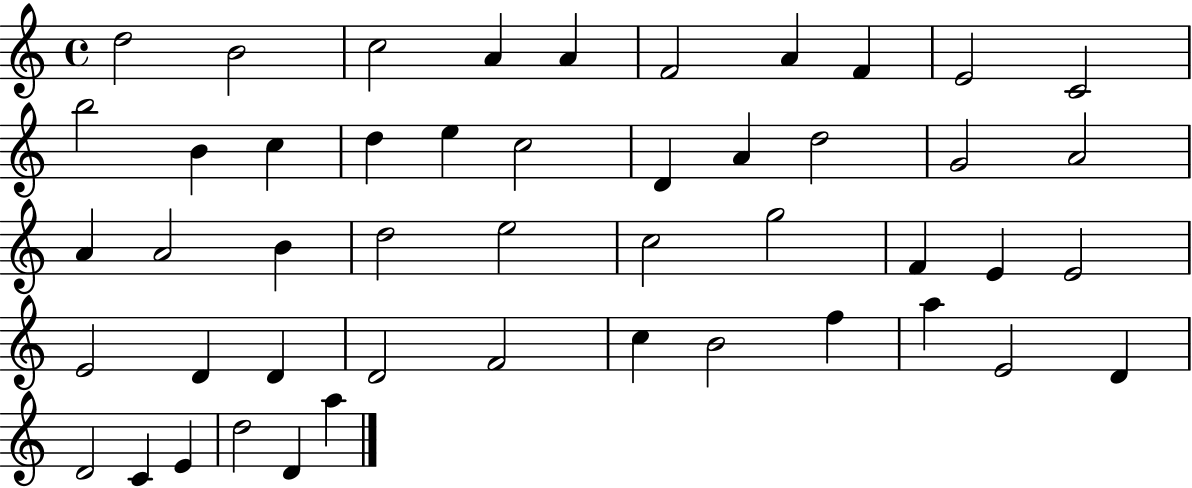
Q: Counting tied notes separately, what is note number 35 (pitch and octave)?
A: D4